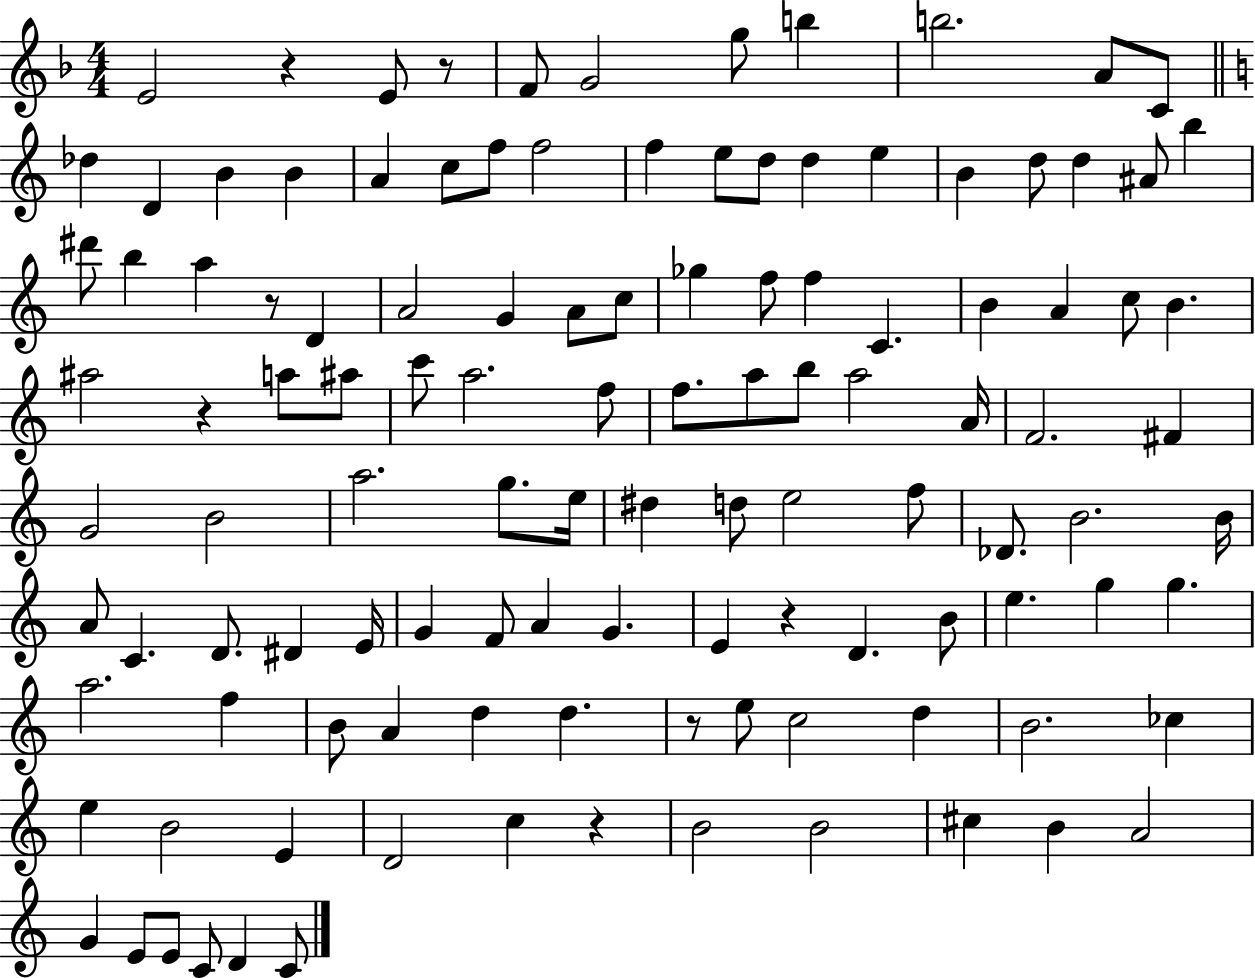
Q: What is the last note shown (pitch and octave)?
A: C4